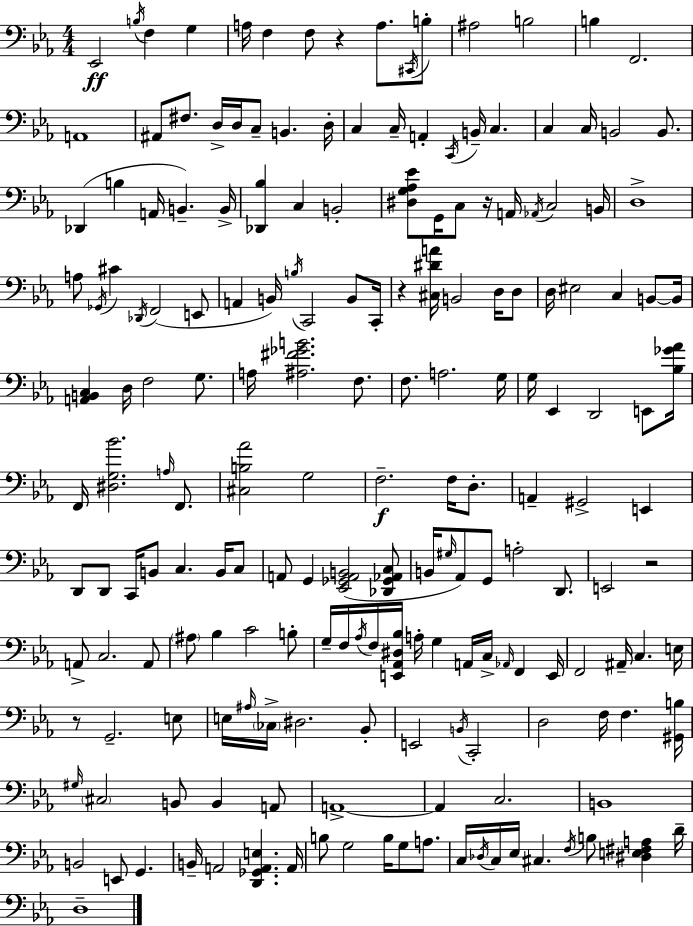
X:1
T:
M:4/4
L:1/8
K:Cm clef=bass
!ff!E,,4 {/=B,/2} F,2 G,2 | =A,/2 F,2 F, z2 =A,3/2 {/^C,,/2} .=B, | ^A,4 =B,4 | =B,2 F,,6 |
=A,,8 | ^A,, ^F,3/2 !accent!D,/2 D,/2 !tenuto!C, =B,,3 .D,/2 | C,2 !tenuto!C,/2 .=A,,2 {/C,,/2} !tenuto!=B,,/2 C,3 | C,2 C,/2 =B,,4 =B,,3/2 |
(_D,,2 =B,2 =A,,/2 !tenuto!=B,,3) !accent!=B,,/2 | [_D,,B,]2 C,2 .=B,,4 | [^D,G,A,E] G,,/2 C, z/2 =A,,/2 {/_A,,/2} C,4 =B,,/2 | !accent!D,8 |
=A, {/_G,,/2} ^C2 {/_D,,/2} (F,,4 =E,, | =A,,2 =B,,/2) {/=B,/2} C,,4 =B,, .C,,/2 | z2 [^C,^D=A]/2 =B,,4 =D,/2 =D, | D,/2 ^E,4 C,2 =B,,- =B,,/2 |
[=A,,=B,,C,]2 D,/2 F,4 G,3/2 | =A,/2 [^A,^F_G=B]6 =F,3/2 | F,3/2 =A,6 G,/2 | G,/2 E,,2 D,,4 =E,, [B,_GA]/2 |
F,,/2 [^D,G,B]6 {=A,/2} F,,3/2 | [^C,=B,A]4 G,4 | !f!!tenuto!F,6 F,/2 .D,3/2 | !tenuto!=A,,2 !accent!^G,,4 =E,,2 |
D,, D,, C,,/2 =B,, C,3 =B,,/2 C, | =A,, G,,2 ([E,,_G,,=A,,=B,,]4 [_D,,_G,,_A,,C,] | =B,,/2 {^G,/2} A,,) =G,, .=A,4 D,,3/2 | =E,,4 z4 |
!accent!=A,, C,6 =A,, | ^A, B,2 C4 .=B, | !tenuto!G,/2 F,/2 {/A,/2} F,/2 [=E,,A,,^D,B,]/2 .=A,/2 G,2 =A,,/2 !accent!C,/2 {_A,,/2} F,,2 =E,,/2 | F,,4 !tenuto!^A,,/2 C,3 =E,/2 |
z !tenuto!G,,6 =E, | =E,/2 {^A,/2} !accent!_C,/2 ^D,6 .B,, | =E,,4 {/=B,,/2} .C,,4 | D,4 F,/2 F,3 [^G,,=B,]/2 |
{^G,/2} ^C,4 =B,, =B,,2 =A,, | !accent!=A,,8- | =A,,2 C,6 | =B,,8 |
=B,,4 =E,, G,,3 | !tenuto!=B,,/2 =A,,4 [D,,_G,,=A,,=E,]3 =A,,/2 | =B, G,4 =B,/2 G, =A,3/2 | C,/2 {/_D,/2} C,/2 E,/2 ^C,3 {/F,/2} =B, [^D,=E,^F,=A,]2 !tenuto!=D/2 |
!tenuto!D,8 |]